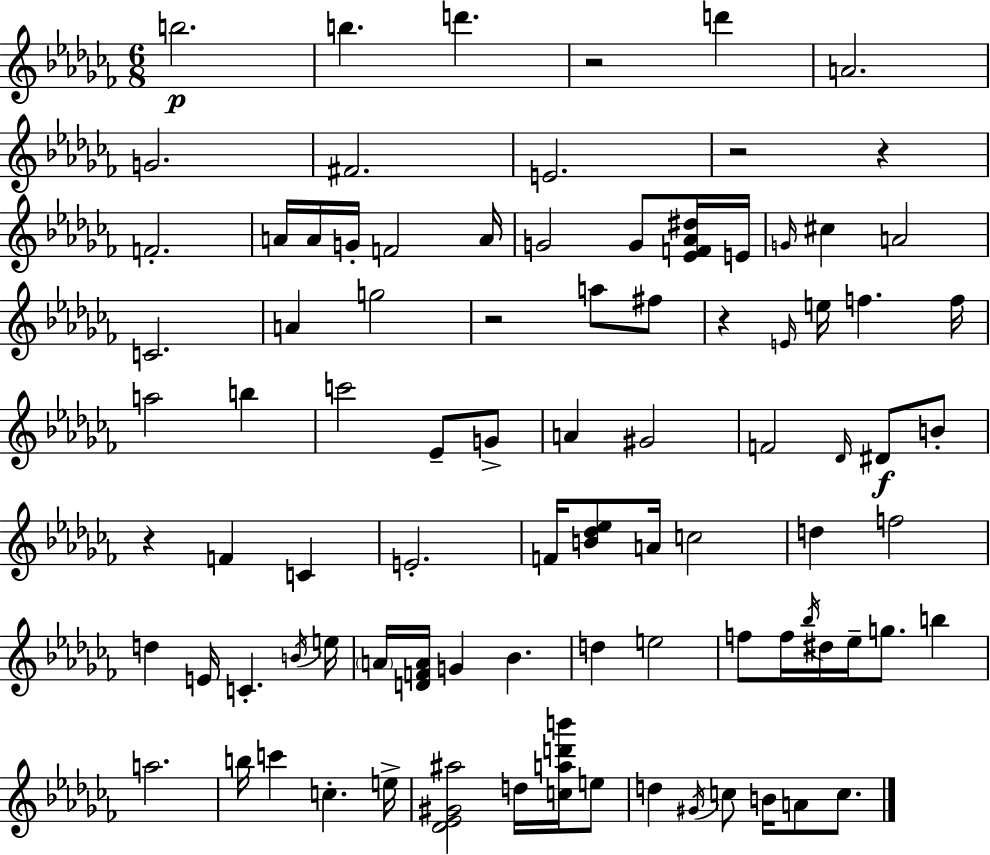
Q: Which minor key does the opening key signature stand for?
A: Ab minor